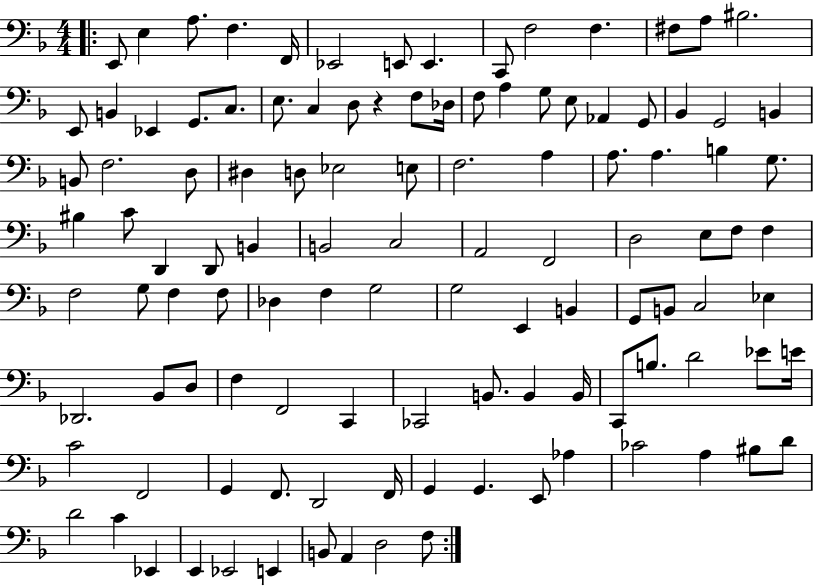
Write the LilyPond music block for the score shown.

{
  \clef bass
  \numericTimeSignature
  \time 4/4
  \key f \major
  \repeat volta 2 { \bar ".|:" e,8 e4 a8. f4. f,16 | ees,2 e,8 e,4. | c,8 f2 f4. | fis8 a8 bis2. | \break e,8 b,4 ees,4 g,8. c8. | e8. c4 d8 r4 f8 des16 | f8 a4 g8 e8 aes,4 g,8 | bes,4 g,2 b,4 | \break b,8 f2. d8 | dis4 d8 ees2 e8 | f2. a4 | a8. a4. b4 g8. | \break bis4 c'8 d,4 d,8 b,4 | b,2 c2 | a,2 f,2 | d2 e8 f8 f4 | \break f2 g8 f4 f8 | des4 f4 g2 | g2 e,4 b,4 | g,8 b,8 c2 ees4 | \break des,2. bes,8 d8 | f4 f,2 c,4 | ces,2 b,8. b,4 b,16 | c,8 b8. d'2 ees'8 e'16 | \break c'2 f,2 | g,4 f,8. d,2 f,16 | g,4 g,4. e,8 aes4 | ces'2 a4 bis8 d'8 | \break d'2 c'4 ees,4 | e,4 ees,2 e,4 | b,8 a,4 d2 f8 | }
}